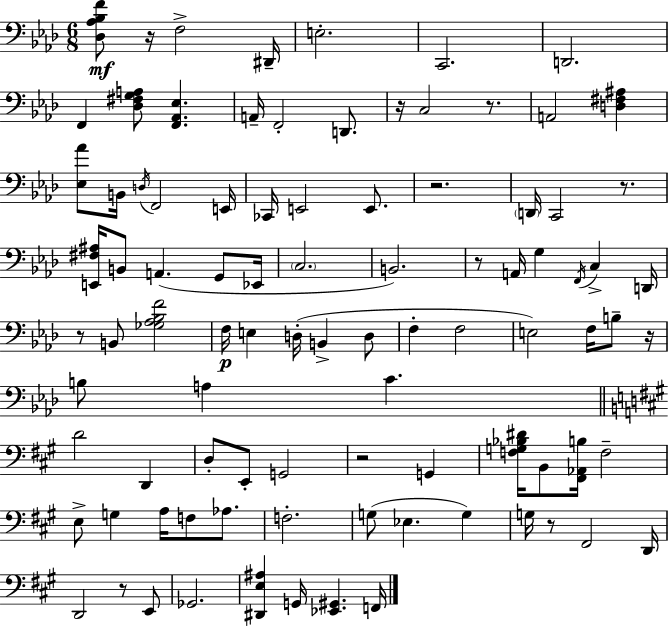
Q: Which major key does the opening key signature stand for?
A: Ab major